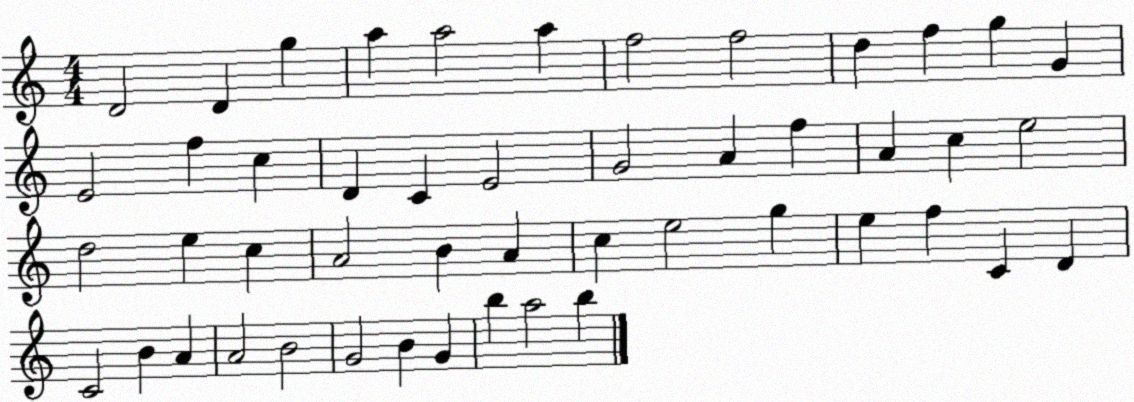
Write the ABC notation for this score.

X:1
T:
M:4/4
L:1/8
K:C
D4 D2 g2 | a2 a4 a2 | f4 f4 | d2 f2 g2 G2 |
E4 f2 c2 | D2 C2 E4 | G4 A2 f2 | A2 c2 e4 |
d4 e2 c2 | A4 B2 A2 | c2 e4 g2 | e2 f2 C2 D2 |
C4 B2 A2 | A4 B4 | G4 B2 G2 | b2 a4 b2 |]